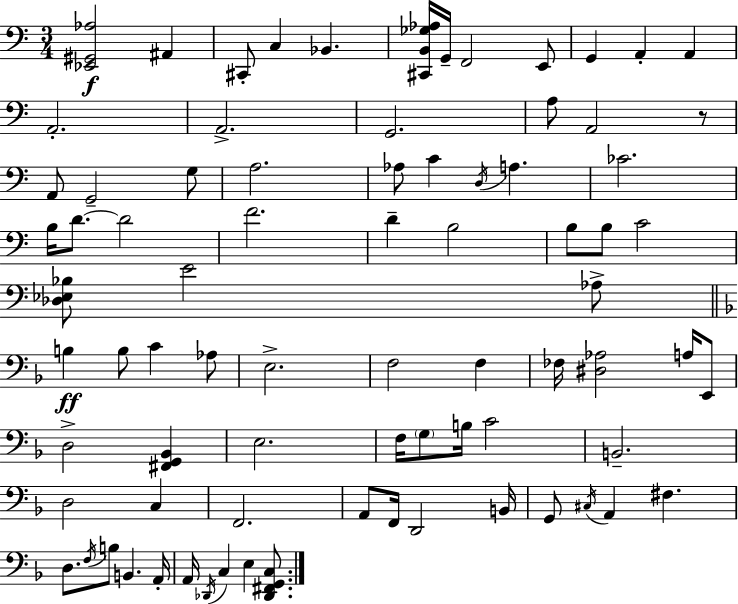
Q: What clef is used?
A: bass